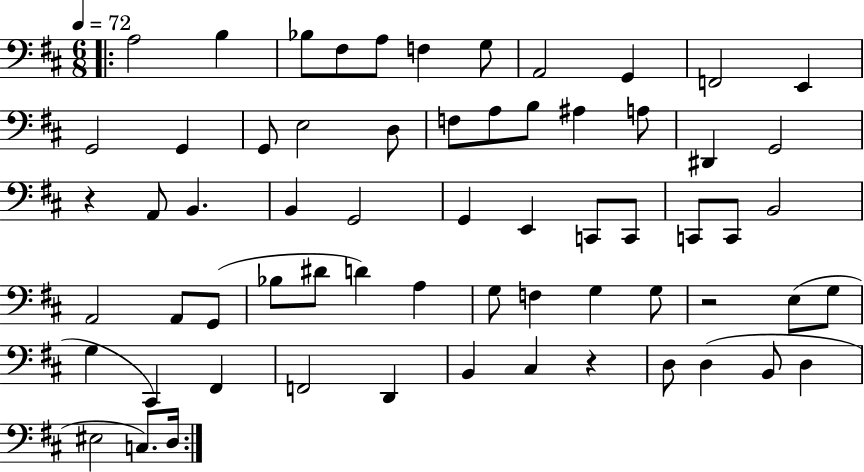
A3/h B3/q Bb3/e F#3/e A3/e F3/q G3/e A2/h G2/q F2/h E2/q G2/h G2/q G2/e E3/h D3/e F3/e A3/e B3/e A#3/q A3/e D#2/q G2/h R/q A2/e B2/q. B2/q G2/h G2/q E2/q C2/e C2/e C2/e C2/e B2/h A2/h A2/e G2/e Bb3/e D#4/e D4/q A3/q G3/e F3/q G3/q G3/e R/h E3/e G3/e G3/q C#2/q F#2/q F2/h D2/q B2/q C#3/q R/q D3/e D3/q B2/e D3/q E#3/h C3/e. D3/s